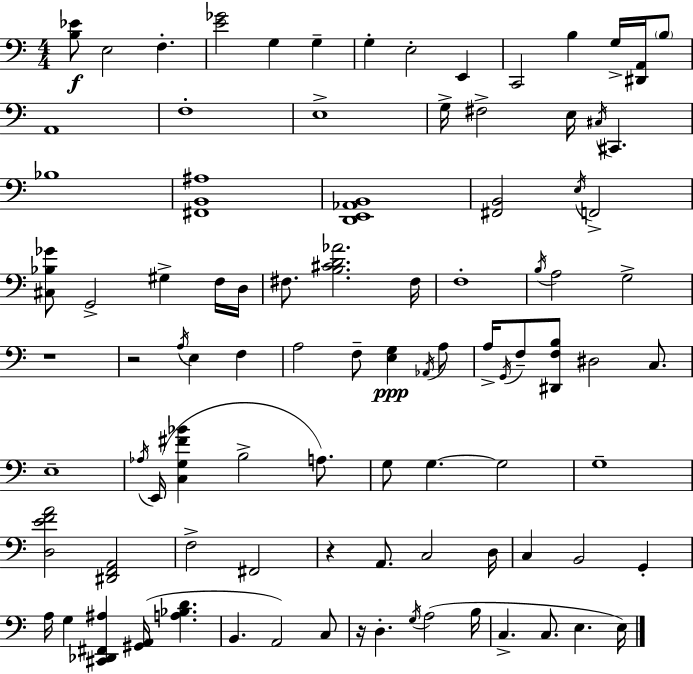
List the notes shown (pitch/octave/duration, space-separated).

[B3,Eb4]/e E3/h F3/q. [E4,Gb4]/h G3/q G3/q G3/q E3/h E2/q C2/h B3/q G3/s [D#2,A2]/s B3/e A2/w F3/w E3/w G3/s F#3/h E3/s {C#3/s} C#2/q. Bb3/w [F#2,B2,A#3]/w [D2,E2,Ab2,B2]/w [F#2,B2]/h {E3/s} F2/h [C#3,Bb3,Gb4]/e G2/h G#3/q F3/s D3/s F#3/e. [B3,C#4,D4,Ab4]/h. F#3/s F3/w {B3/s} A3/h G3/h R/w R/h {A3/s} E3/q F3/q A3/h F3/e [E3,G3]/q {Ab2/s} A3/e A3/s {G2/s} F3/e [D#2,F3,B3]/e D#3/h C3/e. E3/w {Ab3/s} E2/s [C3,G3,F#4,Bb4]/q B3/h A3/e. G3/e G3/q. G3/h G3/w [D3,E4,F4,A4]/h [D#2,F2,A2]/h F3/h F#2/h R/q A2/e. C3/h D3/s C3/q B2/h G2/q A3/s G3/q [C#2,Db2,F#2,A#3]/q [G#2,A2]/s [A3,Bb3,D4]/q. B2/q. A2/h C3/e R/s D3/q. {G3/s} A3/h B3/s C3/q. C3/e. E3/q. E3/s